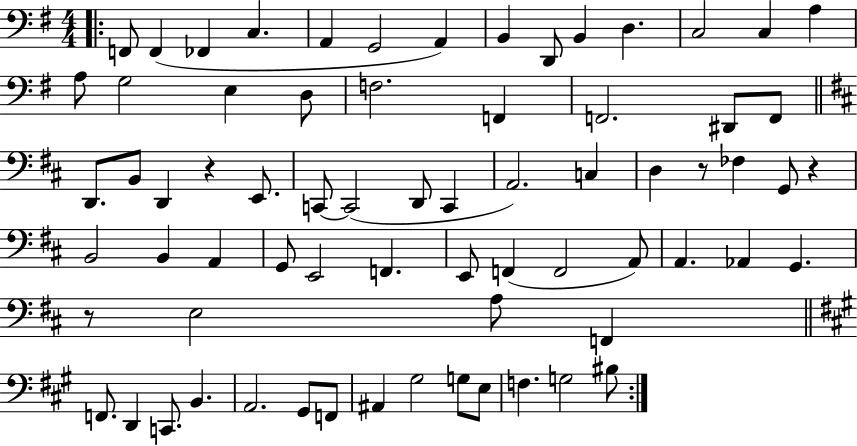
F2/e F2/q Fb2/q C3/q. A2/q G2/h A2/q B2/q D2/e B2/q D3/q. C3/h C3/q A3/q A3/e G3/h E3/q D3/e F3/h. F2/q F2/h. D#2/e F2/e D2/e. B2/e D2/q R/q E2/e. C2/e C2/h D2/e C2/q A2/h. C3/q D3/q R/e Fb3/q G2/e R/q B2/h B2/q A2/q G2/e E2/h F2/q. E2/e F2/q F2/h A2/e A2/q. Ab2/q G2/q. R/e E3/h A3/e F2/q F2/e. D2/q C2/e. B2/q. A2/h. G#2/e F2/e A#2/q G#3/h G3/e E3/e F3/q. G3/h B#3/e